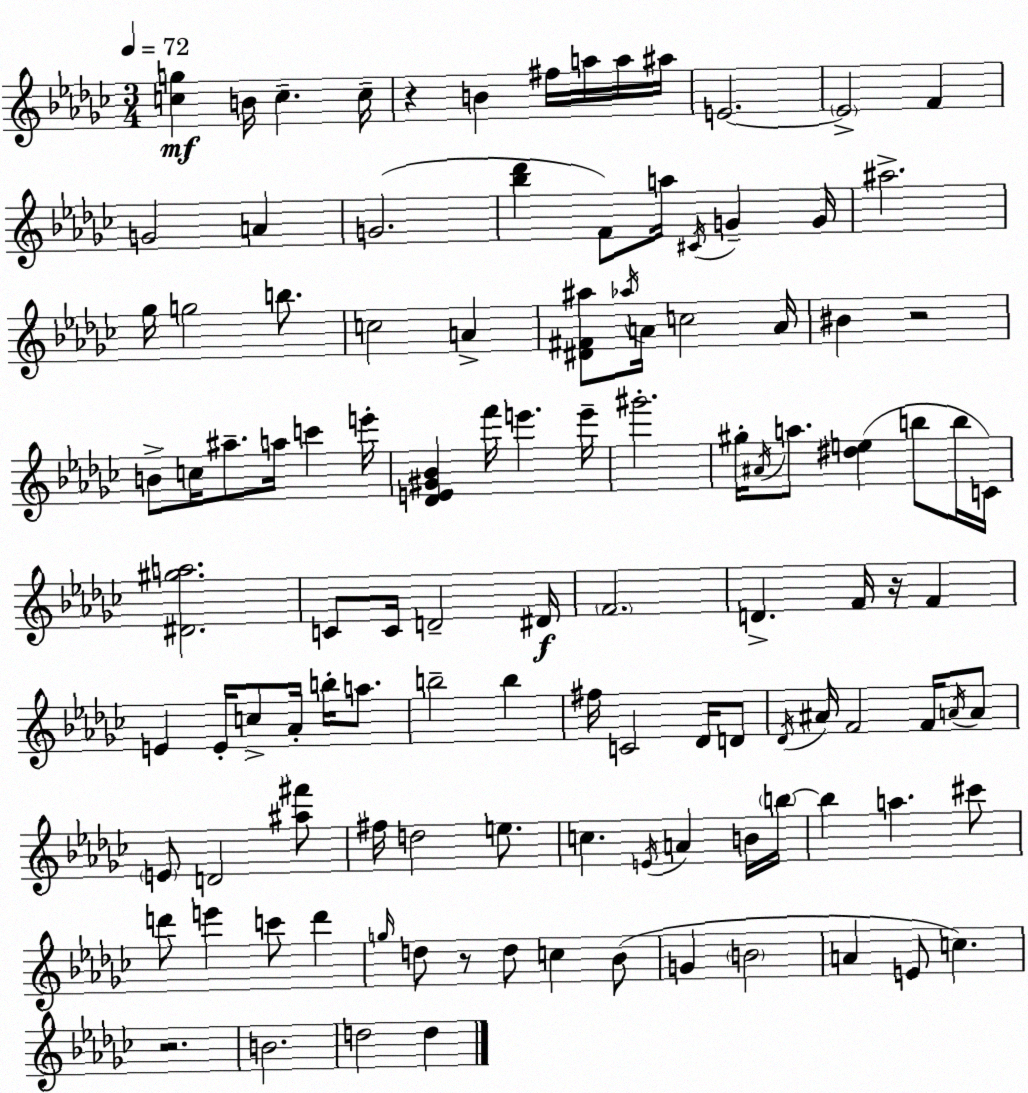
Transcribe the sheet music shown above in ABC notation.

X:1
T:
M:3/4
L:1/8
Q:1/4=72
K:Ebm
!mf![=c=g]2 =B/2 !tenuto!=c3 !tenuto!=c/2 | z2 =B2 ^f/2 =a/2 =a/2 ^a/2 | =E6- | !accent!=E4 F2 |
=G4 =A2 | (=G6 | [bd']2 F) =a/2 {/^C/2} !tenuto!=G2 =G/2 | !accent!^a6 |
g/2 =g4 =b3/2 | =c4 !accent!=A2 | [^D^F^a] {/_a/2} =A/2 =c4 =A/2 | ^B2 z4 |
!accent!=B =c/2 !tenuto!^a3/2 =a/2 =c'2 .=e'/2 | [D=E^GB]2 f'/2 =e'3 !tenuto!=e'/2 | .^g'6 | .^g/2 {/^A/2} =a3/2 ([^d=e]2 =b =b/2 =C/2) |
[^D^g=a]6 | =C =C/2 !tenuto!=D4 !f!^D/2 | F6 | !accent!=D3 F/2 z/2 F2 |
=E2 .=E/2 !accent!=c .A/2 .=b/2 =a3/2 | !tenuto!=b4 =b2 | ^f/2 =C4 D/2 =D | {/D/2} ^A/2 F4 F/2 {/=A/2} =A |
=E =D4 [^a^f'] | ^f/2 =d4 =e3/2 | =c3 {/=E/2} =A2 =B/2 =b/2- | =b2 =a3 ^c' |
=d' =e'2 =c' =d'2 | {=g/2} =d z =d =c2 (B | =G2 =B4 | =A2 =E =c3) |
z6 | =B6 | =d4 =d2 |]